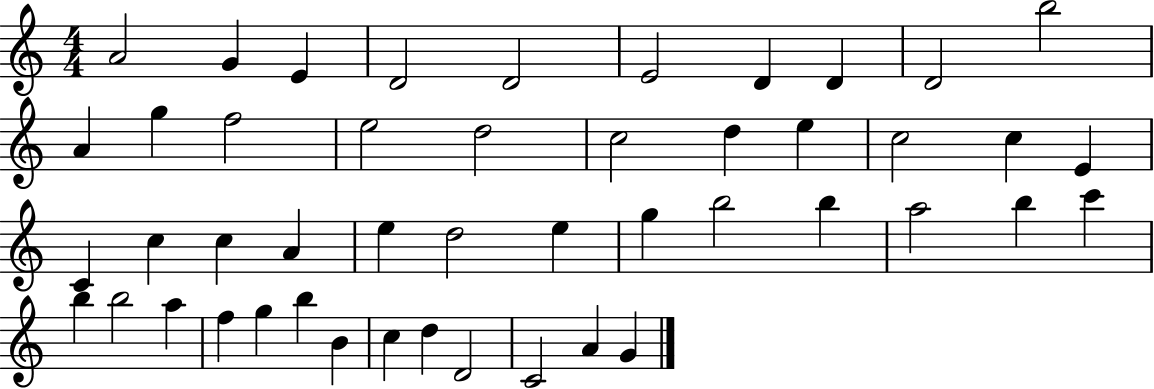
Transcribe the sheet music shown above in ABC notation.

X:1
T:
M:4/4
L:1/8
K:C
A4 G2 E2 | D4 D4 | E4 D2 D2 | D4 b4 |
A2 g2 f4 | e4 d4 | c4 d2 e2 | c4 c2 E2 |
C2 c2 c2 A2 | e2 d4 e2 | g2 b4 b2 | a4 b2 c'2 |
b2 b4 a2 | f2 g2 b2 B2 | c2 d2 D4 | C4 A2 G2 |]